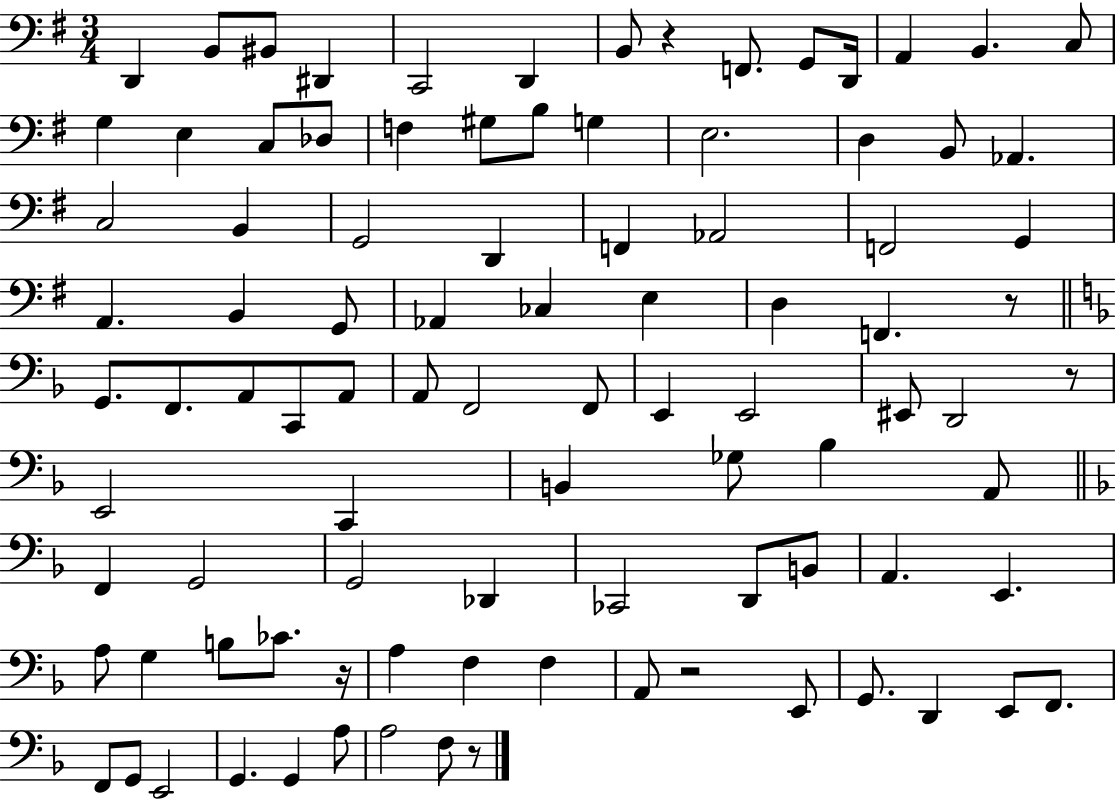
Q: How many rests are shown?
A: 6